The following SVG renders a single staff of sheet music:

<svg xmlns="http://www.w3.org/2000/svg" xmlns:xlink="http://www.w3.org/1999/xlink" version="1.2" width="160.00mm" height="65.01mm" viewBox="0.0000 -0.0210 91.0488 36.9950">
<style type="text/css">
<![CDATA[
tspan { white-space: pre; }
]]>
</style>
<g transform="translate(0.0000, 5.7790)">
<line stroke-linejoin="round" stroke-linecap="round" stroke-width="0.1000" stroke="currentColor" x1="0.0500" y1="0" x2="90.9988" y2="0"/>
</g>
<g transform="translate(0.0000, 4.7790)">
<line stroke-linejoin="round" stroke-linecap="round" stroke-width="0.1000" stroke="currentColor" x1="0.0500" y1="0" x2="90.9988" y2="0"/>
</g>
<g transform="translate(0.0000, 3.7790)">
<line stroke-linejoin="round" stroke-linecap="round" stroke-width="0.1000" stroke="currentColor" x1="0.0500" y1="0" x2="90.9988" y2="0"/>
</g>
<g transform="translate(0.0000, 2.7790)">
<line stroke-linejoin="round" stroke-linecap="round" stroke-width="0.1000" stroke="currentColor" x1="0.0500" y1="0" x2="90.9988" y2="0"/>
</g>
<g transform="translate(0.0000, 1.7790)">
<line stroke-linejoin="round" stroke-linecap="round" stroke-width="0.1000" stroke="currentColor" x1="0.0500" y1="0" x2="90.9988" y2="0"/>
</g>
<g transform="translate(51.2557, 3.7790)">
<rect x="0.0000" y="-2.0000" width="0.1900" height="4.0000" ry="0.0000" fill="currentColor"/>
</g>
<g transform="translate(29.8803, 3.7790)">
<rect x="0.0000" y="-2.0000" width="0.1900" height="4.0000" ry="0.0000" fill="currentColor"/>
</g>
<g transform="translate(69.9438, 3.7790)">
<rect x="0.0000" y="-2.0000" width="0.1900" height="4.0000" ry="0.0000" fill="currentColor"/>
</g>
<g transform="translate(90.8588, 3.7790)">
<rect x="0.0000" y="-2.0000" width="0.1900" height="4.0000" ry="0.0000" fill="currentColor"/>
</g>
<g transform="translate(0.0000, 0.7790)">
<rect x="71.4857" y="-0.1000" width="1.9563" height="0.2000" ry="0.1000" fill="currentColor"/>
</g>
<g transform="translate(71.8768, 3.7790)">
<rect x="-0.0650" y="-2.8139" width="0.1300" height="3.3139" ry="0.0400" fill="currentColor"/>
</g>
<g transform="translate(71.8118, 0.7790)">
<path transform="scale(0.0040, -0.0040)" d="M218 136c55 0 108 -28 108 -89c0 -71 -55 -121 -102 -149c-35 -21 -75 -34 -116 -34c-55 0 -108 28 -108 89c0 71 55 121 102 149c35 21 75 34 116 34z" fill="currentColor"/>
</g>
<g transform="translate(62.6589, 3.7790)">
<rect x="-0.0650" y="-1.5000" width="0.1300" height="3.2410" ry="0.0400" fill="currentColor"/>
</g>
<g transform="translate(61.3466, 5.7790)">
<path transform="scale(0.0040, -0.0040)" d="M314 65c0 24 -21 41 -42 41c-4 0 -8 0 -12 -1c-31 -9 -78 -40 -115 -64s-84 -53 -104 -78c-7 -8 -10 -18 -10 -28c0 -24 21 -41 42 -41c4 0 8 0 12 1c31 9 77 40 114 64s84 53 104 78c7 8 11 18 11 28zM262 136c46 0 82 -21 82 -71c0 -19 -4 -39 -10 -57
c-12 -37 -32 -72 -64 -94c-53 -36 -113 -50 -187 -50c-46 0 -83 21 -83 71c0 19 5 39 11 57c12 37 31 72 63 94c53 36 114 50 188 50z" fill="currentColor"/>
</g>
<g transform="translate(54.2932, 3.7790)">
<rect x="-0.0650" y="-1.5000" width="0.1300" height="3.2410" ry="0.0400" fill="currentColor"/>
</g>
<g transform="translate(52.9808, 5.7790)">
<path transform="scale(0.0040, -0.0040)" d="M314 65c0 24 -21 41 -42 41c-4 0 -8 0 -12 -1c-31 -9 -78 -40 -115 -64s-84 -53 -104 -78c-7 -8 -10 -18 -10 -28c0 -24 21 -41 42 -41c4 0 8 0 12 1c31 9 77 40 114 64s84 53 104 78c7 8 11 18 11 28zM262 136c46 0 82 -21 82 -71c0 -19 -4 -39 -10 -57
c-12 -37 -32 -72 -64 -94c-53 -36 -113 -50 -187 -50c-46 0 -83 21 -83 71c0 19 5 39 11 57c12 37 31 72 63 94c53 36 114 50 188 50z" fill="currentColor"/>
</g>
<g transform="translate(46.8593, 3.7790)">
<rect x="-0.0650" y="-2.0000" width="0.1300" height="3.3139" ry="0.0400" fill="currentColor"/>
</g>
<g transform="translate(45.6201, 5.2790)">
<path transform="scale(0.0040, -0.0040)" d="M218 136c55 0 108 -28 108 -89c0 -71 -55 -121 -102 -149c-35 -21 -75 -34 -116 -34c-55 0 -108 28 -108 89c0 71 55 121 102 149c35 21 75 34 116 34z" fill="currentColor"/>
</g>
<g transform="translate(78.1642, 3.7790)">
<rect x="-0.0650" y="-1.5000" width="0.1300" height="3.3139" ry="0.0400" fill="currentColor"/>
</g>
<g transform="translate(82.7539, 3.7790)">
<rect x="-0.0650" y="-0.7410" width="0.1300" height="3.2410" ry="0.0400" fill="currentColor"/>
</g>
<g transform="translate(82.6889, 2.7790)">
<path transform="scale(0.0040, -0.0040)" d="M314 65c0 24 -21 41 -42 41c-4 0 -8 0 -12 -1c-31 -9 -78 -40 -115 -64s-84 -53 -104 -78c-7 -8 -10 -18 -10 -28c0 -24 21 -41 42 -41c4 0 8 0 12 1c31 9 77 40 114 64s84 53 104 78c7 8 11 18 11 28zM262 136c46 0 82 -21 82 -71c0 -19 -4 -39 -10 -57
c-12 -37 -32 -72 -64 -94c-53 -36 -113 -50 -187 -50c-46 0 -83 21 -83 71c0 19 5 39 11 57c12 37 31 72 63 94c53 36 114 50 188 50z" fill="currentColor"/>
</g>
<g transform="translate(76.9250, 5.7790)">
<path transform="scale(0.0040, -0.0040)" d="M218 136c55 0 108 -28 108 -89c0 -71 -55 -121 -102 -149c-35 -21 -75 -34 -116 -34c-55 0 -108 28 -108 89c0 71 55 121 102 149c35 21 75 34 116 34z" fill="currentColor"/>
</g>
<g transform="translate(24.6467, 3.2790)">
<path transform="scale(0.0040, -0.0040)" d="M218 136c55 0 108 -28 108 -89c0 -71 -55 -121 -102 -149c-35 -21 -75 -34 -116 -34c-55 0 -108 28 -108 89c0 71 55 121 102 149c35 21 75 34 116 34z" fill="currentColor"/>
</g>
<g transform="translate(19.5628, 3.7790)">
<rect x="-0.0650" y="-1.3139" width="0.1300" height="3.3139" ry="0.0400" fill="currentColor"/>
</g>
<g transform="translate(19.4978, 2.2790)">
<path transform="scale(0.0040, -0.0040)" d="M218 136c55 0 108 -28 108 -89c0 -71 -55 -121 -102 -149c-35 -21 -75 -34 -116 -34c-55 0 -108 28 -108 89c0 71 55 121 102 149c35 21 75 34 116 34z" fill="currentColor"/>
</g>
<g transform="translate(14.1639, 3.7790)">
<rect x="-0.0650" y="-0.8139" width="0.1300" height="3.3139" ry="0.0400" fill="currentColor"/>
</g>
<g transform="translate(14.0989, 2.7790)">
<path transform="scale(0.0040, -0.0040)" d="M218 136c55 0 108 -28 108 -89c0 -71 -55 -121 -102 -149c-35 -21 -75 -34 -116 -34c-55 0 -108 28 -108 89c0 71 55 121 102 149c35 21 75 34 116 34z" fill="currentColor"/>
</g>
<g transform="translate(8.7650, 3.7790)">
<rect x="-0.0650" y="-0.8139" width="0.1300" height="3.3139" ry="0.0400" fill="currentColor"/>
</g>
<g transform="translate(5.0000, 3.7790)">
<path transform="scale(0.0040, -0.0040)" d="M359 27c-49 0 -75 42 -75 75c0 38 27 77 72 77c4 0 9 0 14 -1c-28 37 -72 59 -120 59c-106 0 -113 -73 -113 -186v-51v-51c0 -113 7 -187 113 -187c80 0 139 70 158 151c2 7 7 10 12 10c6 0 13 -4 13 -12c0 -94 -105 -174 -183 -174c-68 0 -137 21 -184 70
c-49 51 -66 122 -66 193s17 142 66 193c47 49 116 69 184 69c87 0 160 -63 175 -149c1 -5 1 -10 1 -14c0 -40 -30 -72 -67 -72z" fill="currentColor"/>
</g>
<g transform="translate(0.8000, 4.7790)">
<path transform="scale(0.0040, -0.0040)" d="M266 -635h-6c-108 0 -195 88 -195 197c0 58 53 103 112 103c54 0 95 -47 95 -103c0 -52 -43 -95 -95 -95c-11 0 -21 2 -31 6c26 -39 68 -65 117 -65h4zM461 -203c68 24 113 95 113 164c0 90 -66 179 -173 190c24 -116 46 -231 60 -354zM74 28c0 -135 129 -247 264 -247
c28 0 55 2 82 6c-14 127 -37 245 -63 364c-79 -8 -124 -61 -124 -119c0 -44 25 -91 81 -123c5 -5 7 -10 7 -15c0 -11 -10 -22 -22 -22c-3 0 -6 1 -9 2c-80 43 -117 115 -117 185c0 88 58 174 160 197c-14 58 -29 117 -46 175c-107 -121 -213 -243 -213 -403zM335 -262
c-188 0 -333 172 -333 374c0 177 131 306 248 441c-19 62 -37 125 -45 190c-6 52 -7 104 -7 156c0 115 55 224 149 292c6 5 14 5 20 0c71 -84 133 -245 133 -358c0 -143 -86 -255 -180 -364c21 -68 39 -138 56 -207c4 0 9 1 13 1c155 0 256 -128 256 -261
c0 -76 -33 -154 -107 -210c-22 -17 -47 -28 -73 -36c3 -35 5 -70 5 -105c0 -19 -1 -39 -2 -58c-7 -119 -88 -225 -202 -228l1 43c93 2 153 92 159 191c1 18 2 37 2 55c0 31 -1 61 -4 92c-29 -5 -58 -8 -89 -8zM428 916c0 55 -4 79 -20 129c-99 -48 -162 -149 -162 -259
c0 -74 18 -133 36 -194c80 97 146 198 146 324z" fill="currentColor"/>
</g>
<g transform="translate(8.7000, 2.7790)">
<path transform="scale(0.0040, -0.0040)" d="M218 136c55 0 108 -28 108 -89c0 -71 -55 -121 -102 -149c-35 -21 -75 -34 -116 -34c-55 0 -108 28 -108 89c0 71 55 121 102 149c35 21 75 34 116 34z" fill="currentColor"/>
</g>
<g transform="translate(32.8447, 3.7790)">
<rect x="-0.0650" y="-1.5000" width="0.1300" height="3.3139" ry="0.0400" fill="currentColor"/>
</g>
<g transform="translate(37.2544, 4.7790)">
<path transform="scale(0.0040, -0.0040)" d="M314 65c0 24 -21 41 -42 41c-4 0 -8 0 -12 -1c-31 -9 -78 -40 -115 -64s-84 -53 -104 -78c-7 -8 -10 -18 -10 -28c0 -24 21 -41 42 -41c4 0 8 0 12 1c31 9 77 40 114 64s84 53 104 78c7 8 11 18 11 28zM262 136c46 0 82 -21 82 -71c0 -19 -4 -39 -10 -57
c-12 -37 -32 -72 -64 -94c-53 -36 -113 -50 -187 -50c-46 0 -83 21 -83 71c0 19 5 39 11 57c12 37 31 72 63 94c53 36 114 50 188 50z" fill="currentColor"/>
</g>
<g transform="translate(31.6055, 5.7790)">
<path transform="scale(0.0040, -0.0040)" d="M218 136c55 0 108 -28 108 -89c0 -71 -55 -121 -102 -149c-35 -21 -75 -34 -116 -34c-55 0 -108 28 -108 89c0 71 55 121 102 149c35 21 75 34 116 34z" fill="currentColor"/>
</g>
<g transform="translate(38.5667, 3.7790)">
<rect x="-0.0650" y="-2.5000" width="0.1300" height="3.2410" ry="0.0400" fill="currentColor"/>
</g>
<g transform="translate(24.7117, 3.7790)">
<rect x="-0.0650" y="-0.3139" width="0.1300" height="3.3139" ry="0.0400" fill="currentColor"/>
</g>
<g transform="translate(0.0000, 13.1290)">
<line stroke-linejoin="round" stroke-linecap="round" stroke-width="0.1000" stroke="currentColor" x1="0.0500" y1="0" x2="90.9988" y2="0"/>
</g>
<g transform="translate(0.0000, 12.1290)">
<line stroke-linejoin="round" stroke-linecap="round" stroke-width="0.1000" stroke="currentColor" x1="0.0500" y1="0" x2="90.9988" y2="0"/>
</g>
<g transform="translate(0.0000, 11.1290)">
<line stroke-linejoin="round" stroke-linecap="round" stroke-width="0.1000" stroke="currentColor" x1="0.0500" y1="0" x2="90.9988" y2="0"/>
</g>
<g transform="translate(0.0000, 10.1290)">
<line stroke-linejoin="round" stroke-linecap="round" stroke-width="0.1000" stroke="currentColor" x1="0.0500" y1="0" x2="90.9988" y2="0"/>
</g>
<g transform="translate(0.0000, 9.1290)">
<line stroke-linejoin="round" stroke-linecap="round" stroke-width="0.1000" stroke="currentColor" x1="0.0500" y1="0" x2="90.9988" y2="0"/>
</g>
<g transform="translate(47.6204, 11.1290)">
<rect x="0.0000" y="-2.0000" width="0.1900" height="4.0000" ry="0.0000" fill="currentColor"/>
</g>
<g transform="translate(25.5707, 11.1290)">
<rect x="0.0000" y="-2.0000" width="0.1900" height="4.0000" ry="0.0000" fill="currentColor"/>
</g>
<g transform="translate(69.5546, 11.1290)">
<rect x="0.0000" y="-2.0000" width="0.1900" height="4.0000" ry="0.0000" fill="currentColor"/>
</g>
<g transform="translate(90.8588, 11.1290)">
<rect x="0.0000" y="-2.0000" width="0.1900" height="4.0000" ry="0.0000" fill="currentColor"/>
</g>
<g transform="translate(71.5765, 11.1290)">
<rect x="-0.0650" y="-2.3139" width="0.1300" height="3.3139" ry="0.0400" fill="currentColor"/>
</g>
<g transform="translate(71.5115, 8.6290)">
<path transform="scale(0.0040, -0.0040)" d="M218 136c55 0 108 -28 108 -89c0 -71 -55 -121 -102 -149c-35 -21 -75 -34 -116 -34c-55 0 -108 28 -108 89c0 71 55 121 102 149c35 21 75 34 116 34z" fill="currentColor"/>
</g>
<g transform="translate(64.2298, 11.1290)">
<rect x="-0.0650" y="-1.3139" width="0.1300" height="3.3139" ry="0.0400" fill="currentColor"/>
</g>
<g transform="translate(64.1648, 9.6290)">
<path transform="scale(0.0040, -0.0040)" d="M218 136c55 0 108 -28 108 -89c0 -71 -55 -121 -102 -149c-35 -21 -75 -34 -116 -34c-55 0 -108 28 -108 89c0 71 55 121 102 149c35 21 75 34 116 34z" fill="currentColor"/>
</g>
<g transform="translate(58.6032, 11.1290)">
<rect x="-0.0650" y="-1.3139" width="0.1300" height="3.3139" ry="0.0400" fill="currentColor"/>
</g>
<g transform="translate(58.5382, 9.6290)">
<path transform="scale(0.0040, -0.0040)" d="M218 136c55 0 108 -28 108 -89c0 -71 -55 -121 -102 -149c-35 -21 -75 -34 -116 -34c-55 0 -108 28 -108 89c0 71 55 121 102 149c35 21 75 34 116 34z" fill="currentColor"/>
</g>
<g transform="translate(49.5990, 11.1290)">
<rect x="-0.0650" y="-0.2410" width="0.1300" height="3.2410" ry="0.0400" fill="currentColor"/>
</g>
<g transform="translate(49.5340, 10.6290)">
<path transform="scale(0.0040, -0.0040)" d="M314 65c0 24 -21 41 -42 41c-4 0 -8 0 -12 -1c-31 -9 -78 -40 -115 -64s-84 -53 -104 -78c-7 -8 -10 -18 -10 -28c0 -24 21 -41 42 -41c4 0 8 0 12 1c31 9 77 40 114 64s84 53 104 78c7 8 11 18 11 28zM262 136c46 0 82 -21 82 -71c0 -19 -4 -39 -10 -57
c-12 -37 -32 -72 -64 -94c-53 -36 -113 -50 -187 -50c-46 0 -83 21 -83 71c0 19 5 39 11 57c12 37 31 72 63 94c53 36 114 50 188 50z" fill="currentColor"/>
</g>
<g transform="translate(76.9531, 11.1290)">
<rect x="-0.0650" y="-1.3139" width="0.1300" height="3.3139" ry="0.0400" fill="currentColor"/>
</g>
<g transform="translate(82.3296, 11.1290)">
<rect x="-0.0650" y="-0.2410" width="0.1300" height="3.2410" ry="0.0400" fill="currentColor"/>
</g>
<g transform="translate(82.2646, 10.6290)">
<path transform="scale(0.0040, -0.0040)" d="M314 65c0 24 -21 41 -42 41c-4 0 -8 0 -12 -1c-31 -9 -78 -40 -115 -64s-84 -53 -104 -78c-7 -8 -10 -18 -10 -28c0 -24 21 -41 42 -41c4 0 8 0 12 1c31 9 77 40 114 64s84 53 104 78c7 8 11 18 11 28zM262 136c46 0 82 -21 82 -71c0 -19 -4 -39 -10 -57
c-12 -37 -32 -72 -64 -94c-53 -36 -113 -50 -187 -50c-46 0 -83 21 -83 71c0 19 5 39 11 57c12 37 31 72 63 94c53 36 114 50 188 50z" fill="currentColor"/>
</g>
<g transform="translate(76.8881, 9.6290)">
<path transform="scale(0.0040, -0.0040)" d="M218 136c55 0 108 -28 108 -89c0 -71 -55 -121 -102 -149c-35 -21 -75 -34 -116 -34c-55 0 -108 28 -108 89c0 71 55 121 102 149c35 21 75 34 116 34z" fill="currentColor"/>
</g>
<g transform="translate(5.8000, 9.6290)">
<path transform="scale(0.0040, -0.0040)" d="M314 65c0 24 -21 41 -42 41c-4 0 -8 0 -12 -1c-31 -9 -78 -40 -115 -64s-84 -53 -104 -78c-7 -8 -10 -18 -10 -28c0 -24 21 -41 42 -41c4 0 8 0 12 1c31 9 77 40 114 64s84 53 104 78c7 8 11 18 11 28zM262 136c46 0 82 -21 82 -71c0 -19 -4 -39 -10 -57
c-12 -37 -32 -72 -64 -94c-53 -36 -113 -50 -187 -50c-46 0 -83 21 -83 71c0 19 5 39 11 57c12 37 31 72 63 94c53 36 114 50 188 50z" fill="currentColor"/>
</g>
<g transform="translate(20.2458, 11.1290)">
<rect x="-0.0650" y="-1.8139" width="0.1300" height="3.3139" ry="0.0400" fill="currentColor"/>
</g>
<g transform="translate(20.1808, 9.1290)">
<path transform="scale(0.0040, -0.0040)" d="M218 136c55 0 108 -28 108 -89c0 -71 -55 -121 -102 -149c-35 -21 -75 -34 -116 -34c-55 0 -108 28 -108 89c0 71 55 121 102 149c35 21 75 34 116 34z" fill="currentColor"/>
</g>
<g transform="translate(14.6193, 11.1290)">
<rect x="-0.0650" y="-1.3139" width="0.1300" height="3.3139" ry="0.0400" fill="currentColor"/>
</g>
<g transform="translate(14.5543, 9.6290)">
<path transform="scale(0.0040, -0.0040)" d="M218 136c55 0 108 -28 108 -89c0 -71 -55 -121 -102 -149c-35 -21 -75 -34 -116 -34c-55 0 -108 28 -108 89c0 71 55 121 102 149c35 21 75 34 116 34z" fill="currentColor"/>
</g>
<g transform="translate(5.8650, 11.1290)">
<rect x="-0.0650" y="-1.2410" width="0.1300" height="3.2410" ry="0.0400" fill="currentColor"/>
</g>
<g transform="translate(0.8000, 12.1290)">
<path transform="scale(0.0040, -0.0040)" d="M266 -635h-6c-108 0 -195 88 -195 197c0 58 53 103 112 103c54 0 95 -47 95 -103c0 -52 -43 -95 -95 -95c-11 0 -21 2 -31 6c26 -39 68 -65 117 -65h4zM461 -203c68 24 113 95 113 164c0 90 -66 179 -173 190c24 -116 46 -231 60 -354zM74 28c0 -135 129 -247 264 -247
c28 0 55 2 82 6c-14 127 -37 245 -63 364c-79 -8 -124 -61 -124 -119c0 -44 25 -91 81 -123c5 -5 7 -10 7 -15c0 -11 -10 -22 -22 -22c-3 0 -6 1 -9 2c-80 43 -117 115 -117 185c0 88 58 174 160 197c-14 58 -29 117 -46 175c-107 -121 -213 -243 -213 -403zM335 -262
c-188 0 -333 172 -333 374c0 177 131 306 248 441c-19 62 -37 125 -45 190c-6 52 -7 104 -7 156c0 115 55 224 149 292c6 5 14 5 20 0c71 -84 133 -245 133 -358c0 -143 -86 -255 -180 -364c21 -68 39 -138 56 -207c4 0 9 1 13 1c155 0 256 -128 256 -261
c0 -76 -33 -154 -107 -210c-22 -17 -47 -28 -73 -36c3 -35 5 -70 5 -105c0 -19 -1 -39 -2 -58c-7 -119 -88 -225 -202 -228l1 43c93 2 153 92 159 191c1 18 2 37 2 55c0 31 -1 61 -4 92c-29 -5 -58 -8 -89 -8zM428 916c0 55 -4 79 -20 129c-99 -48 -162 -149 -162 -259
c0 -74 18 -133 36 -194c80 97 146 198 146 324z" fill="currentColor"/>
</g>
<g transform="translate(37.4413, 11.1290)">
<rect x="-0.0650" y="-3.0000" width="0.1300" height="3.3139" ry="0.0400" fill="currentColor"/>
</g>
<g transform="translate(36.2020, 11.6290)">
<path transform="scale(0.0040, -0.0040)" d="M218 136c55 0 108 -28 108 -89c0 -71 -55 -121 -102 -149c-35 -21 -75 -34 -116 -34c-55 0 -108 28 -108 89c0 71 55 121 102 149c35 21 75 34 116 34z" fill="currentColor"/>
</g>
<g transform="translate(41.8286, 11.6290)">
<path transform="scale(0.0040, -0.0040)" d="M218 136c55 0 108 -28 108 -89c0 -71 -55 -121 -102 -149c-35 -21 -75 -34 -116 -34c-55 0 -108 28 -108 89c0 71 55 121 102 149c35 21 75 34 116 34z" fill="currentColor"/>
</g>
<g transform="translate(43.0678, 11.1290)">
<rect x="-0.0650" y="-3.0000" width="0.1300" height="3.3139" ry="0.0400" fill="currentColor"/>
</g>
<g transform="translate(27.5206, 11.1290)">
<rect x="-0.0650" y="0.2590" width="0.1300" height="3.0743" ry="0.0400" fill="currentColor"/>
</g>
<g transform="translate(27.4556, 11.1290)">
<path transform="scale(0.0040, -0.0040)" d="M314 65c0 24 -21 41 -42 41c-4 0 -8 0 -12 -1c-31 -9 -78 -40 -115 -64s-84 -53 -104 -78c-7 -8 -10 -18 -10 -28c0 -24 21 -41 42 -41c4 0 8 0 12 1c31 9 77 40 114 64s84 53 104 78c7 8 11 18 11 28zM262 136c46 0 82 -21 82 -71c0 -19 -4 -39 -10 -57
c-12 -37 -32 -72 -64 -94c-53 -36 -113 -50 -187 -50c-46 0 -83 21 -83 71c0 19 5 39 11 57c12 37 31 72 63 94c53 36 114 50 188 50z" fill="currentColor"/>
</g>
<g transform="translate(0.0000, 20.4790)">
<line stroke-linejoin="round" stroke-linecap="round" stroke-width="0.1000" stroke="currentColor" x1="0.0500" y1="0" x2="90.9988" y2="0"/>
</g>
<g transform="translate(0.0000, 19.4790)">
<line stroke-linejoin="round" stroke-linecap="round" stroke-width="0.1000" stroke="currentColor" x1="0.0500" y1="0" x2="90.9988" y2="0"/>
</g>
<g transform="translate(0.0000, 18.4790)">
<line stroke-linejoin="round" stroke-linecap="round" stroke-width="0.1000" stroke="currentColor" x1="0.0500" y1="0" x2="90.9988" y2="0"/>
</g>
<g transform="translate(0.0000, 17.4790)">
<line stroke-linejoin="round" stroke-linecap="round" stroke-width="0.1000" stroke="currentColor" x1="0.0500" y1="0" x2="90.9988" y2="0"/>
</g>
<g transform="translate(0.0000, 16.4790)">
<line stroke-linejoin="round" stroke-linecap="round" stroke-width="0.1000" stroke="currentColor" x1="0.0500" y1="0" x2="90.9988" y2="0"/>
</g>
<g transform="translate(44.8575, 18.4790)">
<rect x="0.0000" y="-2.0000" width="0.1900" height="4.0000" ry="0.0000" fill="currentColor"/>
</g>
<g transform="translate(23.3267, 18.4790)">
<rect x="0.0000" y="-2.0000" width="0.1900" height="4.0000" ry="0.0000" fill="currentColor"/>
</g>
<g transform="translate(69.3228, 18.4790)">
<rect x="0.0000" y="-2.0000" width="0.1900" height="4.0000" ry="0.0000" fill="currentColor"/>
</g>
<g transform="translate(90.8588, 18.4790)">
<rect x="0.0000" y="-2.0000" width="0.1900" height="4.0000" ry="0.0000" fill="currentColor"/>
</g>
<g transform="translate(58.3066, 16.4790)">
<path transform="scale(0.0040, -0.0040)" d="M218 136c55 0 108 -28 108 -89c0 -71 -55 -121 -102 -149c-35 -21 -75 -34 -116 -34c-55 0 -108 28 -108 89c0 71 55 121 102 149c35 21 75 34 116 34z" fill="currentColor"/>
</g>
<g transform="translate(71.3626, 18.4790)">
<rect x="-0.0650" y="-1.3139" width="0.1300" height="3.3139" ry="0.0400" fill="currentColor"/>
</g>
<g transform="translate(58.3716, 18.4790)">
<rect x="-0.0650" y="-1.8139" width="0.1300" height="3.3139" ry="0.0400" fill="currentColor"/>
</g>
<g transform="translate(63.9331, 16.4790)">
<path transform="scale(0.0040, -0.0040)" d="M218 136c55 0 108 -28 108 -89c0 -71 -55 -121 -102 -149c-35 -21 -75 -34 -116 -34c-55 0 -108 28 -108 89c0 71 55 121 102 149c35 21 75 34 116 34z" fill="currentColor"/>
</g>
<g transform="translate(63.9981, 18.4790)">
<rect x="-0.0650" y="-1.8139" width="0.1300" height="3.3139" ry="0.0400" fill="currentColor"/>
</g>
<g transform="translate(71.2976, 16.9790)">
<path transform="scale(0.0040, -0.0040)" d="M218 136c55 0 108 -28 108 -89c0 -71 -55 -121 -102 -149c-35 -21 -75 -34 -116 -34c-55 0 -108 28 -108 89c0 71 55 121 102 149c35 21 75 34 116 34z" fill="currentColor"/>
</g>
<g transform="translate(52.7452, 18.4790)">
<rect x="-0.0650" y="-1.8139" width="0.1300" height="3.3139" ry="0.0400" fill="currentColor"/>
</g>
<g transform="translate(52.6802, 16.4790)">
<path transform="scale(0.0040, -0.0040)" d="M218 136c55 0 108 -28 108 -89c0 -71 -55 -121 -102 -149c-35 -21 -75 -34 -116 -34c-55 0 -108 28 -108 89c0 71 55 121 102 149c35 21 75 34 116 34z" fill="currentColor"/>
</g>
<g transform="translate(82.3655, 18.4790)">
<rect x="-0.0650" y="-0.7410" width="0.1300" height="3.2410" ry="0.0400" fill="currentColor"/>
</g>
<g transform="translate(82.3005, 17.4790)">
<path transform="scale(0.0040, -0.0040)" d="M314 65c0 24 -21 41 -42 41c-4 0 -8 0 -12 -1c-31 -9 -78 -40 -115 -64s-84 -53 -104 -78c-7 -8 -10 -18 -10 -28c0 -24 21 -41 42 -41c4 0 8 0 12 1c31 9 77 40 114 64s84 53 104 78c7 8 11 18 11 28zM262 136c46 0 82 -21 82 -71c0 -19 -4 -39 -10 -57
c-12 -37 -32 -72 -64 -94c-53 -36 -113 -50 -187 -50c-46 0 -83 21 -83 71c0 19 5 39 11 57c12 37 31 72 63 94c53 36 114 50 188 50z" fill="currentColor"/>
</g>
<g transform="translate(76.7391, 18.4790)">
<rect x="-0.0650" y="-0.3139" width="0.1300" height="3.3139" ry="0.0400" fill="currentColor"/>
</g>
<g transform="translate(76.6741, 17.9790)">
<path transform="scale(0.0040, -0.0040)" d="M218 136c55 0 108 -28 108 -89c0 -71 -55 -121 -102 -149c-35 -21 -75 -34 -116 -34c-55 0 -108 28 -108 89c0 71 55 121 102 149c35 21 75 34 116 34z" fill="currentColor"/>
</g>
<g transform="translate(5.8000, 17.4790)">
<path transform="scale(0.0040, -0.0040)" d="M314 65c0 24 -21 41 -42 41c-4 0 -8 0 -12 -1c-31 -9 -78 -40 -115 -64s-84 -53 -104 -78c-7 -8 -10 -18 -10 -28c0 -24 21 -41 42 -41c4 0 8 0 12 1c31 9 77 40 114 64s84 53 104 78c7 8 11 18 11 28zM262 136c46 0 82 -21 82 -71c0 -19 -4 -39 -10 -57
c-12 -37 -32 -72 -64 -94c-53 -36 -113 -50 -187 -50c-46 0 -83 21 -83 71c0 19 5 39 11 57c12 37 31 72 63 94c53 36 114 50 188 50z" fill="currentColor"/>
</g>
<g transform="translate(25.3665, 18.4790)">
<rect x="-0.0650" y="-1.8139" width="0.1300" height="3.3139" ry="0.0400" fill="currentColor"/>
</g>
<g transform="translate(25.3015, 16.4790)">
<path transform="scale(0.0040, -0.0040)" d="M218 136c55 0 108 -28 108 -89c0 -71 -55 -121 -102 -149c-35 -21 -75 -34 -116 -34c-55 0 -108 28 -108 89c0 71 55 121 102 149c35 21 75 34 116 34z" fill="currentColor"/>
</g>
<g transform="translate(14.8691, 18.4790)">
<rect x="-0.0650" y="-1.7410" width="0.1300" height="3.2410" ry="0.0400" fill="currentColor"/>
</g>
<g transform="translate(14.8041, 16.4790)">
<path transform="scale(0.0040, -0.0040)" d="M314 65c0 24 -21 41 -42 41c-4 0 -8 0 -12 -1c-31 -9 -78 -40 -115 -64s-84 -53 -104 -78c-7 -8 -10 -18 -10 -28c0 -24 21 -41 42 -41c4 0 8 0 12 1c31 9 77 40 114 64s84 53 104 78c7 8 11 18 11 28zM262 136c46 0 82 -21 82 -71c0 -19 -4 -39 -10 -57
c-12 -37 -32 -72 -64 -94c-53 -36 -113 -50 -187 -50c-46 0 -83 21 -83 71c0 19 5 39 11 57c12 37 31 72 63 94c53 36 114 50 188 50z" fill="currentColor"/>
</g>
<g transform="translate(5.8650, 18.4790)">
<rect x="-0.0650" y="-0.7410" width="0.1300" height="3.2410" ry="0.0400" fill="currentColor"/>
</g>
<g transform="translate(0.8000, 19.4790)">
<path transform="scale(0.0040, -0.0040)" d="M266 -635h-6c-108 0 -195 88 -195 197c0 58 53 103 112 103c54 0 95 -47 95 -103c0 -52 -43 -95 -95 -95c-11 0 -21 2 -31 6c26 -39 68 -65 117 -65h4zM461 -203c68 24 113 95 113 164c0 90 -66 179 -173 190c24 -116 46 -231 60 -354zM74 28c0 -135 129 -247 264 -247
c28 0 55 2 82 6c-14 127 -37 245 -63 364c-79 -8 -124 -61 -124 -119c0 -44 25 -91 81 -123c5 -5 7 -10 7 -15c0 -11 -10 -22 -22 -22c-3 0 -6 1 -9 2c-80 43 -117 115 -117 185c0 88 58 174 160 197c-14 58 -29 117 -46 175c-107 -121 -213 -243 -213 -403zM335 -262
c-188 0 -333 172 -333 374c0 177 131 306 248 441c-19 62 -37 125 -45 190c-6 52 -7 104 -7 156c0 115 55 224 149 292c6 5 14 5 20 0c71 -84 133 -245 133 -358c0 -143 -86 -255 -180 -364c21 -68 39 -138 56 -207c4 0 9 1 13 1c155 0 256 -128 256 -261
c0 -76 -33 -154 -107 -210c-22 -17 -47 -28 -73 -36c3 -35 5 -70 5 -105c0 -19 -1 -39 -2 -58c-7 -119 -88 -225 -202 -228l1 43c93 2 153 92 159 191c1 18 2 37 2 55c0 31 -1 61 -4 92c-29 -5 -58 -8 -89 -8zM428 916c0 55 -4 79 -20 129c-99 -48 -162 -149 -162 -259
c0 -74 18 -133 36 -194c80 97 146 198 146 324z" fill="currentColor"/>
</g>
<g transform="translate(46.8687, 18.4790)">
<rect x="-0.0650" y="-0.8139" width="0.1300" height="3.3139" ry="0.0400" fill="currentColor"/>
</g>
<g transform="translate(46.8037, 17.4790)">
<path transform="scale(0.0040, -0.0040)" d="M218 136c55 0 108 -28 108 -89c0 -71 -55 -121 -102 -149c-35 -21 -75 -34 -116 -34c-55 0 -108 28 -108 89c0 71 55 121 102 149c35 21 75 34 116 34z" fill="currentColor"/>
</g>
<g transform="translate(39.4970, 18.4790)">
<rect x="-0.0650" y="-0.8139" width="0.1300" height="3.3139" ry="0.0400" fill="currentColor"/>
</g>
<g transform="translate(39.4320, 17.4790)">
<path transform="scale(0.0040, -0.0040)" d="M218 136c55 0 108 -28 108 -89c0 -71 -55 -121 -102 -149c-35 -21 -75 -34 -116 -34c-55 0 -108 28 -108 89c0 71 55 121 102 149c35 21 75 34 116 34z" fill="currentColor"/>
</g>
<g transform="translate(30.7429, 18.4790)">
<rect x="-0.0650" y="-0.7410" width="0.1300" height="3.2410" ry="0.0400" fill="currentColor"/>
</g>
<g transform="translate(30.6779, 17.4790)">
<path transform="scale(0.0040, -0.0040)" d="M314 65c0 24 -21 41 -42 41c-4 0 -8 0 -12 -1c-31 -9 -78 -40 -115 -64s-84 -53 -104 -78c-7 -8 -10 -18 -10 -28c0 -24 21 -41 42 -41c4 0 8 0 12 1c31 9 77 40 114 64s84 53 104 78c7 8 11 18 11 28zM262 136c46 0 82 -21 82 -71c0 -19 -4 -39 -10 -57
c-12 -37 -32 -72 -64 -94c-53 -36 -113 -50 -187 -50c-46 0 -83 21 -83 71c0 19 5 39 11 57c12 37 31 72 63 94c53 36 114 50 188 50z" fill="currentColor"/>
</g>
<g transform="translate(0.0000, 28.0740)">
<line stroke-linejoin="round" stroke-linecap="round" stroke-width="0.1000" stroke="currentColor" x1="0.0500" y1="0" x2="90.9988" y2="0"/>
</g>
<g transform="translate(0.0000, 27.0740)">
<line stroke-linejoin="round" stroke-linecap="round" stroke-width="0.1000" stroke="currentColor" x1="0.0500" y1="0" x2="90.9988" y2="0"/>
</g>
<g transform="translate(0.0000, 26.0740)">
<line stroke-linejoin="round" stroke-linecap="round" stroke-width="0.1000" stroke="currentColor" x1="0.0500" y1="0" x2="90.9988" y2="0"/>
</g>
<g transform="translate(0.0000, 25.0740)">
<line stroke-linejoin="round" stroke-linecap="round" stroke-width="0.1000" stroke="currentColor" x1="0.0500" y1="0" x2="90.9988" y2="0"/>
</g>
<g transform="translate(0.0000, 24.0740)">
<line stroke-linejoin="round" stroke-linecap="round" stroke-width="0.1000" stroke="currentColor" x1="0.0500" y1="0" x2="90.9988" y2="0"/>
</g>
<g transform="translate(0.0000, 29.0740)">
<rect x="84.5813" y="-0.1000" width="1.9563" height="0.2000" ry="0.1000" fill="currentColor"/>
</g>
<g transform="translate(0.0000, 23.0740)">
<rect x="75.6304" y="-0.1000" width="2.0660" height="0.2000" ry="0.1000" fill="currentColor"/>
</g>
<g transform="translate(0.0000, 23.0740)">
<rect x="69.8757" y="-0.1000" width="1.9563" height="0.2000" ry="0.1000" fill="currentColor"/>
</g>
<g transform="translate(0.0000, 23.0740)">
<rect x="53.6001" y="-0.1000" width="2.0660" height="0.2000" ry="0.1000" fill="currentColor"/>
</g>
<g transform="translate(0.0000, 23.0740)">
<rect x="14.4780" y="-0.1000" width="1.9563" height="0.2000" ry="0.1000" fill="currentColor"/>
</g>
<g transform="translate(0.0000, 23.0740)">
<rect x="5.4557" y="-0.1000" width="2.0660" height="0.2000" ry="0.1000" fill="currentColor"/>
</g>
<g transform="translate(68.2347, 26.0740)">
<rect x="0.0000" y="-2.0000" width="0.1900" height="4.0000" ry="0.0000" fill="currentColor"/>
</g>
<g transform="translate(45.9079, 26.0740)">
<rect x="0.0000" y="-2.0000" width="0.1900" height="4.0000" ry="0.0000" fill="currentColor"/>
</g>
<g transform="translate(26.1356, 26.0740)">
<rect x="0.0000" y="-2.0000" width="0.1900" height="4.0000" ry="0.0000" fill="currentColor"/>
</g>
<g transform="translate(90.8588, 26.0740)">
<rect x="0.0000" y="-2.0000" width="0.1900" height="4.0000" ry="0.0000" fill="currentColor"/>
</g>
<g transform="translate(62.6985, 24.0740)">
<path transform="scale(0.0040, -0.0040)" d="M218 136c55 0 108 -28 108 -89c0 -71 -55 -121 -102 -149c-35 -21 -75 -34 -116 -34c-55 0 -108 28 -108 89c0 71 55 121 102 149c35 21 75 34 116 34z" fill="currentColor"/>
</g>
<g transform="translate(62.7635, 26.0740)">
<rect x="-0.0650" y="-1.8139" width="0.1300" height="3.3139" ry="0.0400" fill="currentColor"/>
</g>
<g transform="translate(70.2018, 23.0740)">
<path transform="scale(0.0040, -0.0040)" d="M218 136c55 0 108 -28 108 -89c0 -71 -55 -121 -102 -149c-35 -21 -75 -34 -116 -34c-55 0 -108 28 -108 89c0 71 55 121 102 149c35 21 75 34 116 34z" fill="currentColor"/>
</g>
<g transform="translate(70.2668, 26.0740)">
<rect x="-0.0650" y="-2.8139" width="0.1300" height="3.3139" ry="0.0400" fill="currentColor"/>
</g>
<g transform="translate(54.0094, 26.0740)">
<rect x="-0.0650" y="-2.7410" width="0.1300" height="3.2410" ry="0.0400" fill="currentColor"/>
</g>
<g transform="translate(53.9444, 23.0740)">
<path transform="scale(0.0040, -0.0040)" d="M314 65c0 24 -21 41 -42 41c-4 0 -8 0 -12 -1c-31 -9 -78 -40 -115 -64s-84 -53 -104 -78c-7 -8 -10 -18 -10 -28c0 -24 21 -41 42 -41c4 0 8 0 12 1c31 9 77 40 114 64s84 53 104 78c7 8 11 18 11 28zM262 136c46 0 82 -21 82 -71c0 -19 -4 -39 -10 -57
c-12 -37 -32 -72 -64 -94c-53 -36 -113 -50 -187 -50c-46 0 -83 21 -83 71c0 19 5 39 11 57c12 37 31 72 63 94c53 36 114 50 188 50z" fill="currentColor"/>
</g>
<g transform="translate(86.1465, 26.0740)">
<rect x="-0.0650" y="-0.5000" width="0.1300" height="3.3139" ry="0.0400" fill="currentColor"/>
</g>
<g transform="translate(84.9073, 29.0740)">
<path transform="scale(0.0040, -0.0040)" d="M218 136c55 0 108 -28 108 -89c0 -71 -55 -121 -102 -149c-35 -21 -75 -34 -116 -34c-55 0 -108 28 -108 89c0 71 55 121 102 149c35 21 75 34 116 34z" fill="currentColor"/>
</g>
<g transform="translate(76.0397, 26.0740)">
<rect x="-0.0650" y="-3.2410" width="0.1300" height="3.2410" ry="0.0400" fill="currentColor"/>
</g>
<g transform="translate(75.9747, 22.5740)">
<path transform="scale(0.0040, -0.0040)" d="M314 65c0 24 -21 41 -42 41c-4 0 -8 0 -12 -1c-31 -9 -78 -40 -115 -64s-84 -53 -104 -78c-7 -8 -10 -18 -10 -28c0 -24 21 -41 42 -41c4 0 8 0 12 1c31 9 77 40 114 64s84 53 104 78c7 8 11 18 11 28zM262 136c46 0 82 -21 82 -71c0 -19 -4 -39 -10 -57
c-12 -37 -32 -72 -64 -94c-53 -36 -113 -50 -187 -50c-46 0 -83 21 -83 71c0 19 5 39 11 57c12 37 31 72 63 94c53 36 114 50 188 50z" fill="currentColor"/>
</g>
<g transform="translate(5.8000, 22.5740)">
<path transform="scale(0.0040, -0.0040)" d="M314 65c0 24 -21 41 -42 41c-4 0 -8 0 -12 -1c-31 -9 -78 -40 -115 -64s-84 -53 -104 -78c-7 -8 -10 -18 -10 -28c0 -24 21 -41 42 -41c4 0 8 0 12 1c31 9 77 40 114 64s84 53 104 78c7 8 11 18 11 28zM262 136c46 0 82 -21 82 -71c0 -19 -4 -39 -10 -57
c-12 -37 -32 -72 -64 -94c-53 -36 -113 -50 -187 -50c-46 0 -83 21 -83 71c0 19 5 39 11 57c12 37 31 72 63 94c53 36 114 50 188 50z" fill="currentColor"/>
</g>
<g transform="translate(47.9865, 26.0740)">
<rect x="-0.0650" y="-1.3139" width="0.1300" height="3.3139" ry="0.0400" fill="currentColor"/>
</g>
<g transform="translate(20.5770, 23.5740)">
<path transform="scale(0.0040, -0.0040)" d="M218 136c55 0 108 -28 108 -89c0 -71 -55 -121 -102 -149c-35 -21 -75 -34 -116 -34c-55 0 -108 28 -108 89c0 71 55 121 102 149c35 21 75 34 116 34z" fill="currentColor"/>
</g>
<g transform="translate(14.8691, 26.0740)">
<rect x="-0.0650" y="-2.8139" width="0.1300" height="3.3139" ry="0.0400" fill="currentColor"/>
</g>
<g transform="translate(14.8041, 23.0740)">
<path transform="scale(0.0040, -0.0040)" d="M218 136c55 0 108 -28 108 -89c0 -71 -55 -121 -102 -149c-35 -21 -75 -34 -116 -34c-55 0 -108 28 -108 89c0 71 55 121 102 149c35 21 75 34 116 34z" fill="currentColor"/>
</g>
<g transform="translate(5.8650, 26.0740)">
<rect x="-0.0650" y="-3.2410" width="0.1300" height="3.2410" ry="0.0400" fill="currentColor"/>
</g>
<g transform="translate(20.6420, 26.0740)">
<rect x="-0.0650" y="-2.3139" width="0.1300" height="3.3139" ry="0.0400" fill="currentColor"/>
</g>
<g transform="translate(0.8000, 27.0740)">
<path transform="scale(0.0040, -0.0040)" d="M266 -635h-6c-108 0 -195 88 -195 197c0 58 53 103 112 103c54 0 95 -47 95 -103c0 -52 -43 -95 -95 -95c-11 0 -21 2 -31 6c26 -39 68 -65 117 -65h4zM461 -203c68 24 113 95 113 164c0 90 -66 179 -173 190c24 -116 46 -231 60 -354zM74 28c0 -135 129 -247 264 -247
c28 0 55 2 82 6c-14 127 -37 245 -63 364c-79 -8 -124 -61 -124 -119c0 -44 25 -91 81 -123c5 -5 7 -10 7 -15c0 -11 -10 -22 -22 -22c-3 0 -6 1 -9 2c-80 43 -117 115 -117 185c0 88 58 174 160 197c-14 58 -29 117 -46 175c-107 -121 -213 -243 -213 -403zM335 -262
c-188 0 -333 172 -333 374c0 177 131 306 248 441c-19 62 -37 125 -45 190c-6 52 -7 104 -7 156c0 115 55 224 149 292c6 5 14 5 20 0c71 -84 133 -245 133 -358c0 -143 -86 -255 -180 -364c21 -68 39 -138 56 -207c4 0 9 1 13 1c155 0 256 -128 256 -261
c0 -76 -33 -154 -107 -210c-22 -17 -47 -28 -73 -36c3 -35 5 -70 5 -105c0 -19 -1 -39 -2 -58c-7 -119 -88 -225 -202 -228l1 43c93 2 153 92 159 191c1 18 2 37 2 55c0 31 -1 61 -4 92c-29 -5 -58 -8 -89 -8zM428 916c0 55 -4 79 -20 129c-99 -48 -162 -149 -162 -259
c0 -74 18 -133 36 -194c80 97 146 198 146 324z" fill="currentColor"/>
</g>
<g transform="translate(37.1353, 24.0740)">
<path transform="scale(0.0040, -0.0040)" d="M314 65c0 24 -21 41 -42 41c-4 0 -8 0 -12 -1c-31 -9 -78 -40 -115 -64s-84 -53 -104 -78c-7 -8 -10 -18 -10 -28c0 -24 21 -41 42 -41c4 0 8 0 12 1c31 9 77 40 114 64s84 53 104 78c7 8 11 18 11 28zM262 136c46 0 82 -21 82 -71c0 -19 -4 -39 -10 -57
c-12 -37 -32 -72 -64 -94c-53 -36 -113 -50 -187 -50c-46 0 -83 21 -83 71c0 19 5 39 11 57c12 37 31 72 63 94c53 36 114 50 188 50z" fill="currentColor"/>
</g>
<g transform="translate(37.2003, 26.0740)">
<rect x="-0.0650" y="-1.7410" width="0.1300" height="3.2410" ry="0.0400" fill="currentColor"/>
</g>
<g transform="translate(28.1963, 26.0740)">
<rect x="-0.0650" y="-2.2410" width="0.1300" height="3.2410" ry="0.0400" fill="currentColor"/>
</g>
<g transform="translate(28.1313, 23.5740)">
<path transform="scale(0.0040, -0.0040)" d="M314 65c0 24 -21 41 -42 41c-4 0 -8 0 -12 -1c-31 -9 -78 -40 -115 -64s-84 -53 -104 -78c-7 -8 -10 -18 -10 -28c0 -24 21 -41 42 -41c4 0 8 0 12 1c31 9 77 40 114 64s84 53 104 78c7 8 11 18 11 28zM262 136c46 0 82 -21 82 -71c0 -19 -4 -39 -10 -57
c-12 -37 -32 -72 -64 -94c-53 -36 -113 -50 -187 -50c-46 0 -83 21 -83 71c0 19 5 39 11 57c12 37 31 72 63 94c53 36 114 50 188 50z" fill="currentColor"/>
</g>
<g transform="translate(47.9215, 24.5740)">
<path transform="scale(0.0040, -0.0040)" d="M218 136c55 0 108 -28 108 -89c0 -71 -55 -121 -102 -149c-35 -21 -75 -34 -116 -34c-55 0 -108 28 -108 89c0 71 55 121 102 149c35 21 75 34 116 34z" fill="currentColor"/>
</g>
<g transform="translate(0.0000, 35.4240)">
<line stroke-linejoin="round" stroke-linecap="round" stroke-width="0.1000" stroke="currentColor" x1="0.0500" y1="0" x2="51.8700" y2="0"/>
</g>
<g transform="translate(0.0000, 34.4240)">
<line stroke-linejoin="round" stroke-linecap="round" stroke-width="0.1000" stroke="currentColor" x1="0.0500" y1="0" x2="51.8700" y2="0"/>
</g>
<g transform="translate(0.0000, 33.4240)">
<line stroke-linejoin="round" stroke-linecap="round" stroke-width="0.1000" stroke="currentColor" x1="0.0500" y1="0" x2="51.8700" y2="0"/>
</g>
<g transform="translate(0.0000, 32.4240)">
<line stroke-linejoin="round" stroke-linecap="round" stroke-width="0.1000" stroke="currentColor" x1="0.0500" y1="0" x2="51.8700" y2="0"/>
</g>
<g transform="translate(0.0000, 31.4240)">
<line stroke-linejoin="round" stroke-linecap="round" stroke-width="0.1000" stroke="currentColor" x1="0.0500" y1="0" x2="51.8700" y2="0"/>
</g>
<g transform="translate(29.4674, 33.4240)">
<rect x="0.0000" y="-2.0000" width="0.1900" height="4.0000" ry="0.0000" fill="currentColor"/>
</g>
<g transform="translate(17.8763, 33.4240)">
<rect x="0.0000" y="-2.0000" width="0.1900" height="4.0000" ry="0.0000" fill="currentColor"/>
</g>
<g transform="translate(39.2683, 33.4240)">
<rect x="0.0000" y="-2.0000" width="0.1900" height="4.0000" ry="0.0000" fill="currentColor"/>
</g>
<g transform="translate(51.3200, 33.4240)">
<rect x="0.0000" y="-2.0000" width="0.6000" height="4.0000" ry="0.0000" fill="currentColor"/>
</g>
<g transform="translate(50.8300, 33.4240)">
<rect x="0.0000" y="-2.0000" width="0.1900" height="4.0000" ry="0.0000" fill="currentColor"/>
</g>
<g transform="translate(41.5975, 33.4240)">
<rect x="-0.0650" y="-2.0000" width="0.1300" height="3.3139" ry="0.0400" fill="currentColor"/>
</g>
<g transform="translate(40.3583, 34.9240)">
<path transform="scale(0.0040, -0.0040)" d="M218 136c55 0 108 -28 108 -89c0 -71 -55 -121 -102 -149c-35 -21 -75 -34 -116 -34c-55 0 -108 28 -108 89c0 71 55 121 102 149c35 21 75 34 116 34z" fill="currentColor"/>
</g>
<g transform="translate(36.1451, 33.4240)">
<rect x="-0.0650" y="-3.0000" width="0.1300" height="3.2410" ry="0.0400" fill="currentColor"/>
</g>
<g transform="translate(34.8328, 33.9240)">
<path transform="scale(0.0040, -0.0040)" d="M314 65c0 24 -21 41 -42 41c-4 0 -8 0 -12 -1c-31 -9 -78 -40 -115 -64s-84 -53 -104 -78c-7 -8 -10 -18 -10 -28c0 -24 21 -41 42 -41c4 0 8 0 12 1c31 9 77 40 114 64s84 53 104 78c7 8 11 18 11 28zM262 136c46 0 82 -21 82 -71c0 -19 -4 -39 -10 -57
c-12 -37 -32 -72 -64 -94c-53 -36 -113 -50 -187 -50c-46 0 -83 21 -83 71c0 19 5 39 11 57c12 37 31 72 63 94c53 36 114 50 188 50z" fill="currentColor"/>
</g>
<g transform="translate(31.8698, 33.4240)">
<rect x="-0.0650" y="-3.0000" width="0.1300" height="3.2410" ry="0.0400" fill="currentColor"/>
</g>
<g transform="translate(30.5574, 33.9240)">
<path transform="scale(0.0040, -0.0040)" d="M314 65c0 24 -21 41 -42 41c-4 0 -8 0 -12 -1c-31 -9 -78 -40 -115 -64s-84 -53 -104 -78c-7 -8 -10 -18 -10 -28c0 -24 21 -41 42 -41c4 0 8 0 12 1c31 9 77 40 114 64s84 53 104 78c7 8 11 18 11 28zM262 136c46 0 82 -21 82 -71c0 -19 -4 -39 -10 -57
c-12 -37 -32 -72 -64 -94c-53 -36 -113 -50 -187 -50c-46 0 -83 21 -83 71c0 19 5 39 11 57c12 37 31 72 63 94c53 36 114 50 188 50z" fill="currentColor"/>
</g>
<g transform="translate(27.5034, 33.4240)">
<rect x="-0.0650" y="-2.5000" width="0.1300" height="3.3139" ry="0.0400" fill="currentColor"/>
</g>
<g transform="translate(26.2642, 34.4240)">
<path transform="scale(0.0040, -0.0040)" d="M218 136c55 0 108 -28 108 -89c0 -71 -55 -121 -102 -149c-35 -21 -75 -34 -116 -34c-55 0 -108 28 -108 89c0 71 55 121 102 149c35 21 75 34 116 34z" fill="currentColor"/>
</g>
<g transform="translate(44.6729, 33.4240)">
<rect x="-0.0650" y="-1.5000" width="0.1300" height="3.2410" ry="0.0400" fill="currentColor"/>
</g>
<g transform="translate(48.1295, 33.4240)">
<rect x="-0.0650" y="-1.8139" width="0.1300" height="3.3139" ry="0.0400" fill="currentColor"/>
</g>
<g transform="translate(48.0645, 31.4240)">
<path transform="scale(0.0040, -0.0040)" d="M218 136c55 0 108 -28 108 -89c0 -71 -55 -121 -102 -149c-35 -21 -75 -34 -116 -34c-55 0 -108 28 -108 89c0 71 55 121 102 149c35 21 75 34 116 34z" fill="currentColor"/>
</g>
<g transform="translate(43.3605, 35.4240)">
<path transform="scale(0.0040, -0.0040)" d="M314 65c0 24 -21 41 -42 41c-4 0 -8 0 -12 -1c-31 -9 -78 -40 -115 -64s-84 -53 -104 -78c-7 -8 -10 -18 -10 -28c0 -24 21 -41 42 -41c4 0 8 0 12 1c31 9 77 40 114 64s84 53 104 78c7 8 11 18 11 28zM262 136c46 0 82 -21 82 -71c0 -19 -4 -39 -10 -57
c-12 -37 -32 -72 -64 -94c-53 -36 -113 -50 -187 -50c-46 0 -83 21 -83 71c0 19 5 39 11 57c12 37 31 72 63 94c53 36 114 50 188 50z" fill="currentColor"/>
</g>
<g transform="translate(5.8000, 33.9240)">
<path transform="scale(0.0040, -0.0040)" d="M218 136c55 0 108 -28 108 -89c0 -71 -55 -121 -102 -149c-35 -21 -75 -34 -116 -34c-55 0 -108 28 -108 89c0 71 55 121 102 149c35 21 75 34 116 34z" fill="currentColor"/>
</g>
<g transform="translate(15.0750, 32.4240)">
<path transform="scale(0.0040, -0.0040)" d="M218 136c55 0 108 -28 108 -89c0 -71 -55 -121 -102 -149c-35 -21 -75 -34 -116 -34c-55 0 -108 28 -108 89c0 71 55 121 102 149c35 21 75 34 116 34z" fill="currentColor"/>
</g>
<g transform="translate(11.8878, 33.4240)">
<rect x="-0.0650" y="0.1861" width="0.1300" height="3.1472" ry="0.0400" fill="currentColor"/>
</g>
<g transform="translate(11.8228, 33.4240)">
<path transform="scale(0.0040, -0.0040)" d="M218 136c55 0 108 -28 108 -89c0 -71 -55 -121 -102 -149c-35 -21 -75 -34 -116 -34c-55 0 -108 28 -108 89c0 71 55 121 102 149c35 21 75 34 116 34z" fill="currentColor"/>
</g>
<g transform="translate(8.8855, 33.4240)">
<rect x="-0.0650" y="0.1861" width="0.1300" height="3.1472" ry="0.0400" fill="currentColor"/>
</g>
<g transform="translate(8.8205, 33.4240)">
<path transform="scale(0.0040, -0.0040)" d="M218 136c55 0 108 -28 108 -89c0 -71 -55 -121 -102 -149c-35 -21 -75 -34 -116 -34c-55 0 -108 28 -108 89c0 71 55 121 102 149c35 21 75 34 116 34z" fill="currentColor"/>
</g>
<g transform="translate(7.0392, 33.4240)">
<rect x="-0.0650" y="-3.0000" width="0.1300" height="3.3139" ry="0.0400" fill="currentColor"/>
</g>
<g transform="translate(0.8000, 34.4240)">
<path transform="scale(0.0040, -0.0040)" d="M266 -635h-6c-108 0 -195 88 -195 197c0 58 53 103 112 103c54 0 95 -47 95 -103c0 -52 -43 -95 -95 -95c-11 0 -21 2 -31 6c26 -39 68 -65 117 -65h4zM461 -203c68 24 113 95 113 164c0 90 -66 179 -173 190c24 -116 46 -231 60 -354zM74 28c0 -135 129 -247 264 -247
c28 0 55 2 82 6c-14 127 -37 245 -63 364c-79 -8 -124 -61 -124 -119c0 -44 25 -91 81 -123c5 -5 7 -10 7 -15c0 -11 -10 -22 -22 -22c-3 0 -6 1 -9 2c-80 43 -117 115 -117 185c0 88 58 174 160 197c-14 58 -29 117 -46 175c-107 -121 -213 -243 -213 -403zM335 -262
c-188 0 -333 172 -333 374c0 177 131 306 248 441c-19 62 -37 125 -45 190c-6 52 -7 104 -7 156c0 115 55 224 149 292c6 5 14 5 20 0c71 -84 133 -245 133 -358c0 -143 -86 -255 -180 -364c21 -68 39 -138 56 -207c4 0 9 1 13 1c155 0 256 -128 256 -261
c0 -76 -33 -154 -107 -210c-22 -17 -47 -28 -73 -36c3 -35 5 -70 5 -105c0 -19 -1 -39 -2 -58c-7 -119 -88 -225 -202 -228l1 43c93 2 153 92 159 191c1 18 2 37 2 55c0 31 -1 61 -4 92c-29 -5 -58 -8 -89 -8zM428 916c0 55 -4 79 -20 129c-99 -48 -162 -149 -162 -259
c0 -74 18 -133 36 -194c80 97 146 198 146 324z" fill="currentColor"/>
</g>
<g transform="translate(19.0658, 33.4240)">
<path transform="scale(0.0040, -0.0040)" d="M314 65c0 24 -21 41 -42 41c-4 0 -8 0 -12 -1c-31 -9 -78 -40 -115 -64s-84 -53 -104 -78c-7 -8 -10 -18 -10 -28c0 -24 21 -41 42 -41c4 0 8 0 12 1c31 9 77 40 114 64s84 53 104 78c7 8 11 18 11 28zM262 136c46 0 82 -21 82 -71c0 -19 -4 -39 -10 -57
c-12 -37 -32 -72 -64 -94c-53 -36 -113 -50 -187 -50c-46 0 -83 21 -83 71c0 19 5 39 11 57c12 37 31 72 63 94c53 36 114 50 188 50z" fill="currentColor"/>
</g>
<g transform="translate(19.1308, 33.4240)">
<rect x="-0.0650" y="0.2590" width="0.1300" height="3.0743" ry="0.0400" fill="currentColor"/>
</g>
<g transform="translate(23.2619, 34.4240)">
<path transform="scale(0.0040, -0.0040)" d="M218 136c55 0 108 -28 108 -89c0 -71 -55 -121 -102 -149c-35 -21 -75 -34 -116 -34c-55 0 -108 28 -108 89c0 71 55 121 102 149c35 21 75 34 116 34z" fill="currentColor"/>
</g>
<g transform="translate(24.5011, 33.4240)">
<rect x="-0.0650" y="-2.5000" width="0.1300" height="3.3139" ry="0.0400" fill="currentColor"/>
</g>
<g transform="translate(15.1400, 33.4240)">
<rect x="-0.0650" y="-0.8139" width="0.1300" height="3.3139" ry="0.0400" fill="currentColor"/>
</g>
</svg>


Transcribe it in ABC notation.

X:1
T:
M:C
L:1/8
K:C
d2 d2 e2 c2 | E2 G4 F2 | E4 E4 | a2 E2 d4 |
e4 e2 f2 | B4 A2 A2 | c4 e2 e2 | g2 e2 c4 |
d4 f4 | f2 d4 d2 | d2 f2 f2 f2 | e2 c2 d4 |
b4 a2 g2 | g4 f4 | e2 a4 f2 | a2 b4 C2 |
A2 B2 B2 d2 | B4 G2 G2 | A4 A4 | F2 E4 f2 |]